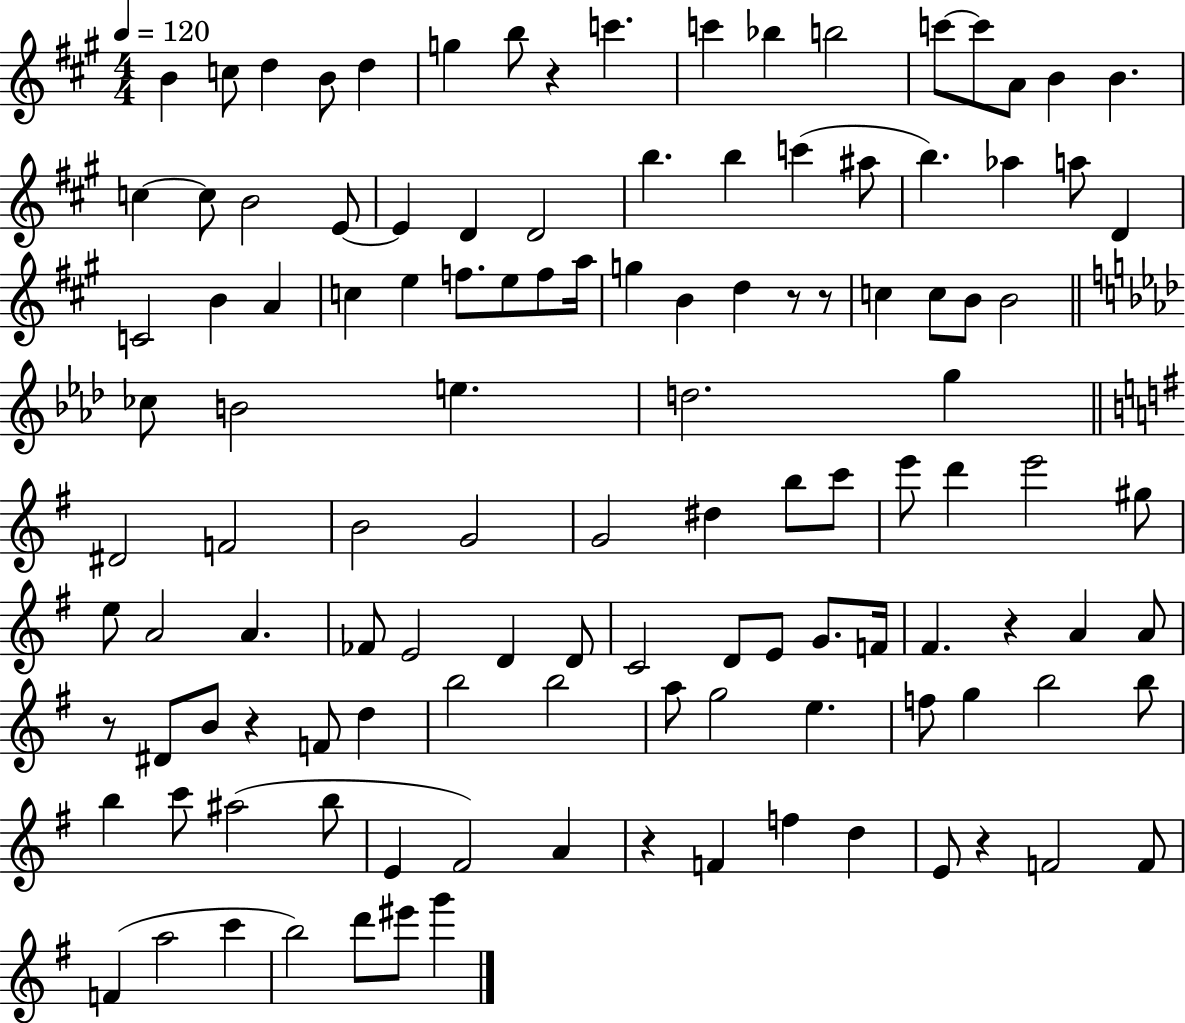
B4/q C5/e D5/q B4/e D5/q G5/q B5/e R/q C6/q. C6/q Bb5/q B5/h C6/e C6/e A4/e B4/q B4/q. C5/q C5/e B4/h E4/e E4/q D4/q D4/h B5/q. B5/q C6/q A#5/e B5/q. Ab5/q A5/e D4/q C4/h B4/q A4/q C5/q E5/q F5/e. E5/e F5/e A5/s G5/q B4/q D5/q R/e R/e C5/q C5/e B4/e B4/h Cb5/e B4/h E5/q. D5/h. G5/q D#4/h F4/h B4/h G4/h G4/h D#5/q B5/e C6/e E6/e D6/q E6/h G#5/e E5/e A4/h A4/q. Fb4/e E4/h D4/q D4/e C4/h D4/e E4/e G4/e. F4/s F#4/q. R/q A4/q A4/e R/e D#4/e B4/e R/q F4/e D5/q B5/h B5/h A5/e G5/h E5/q. F5/e G5/q B5/h B5/e B5/q C6/e A#5/h B5/e E4/q F#4/h A4/q R/q F4/q F5/q D5/q E4/e R/q F4/h F4/e F4/q A5/h C6/q B5/h D6/e E#6/e G6/q